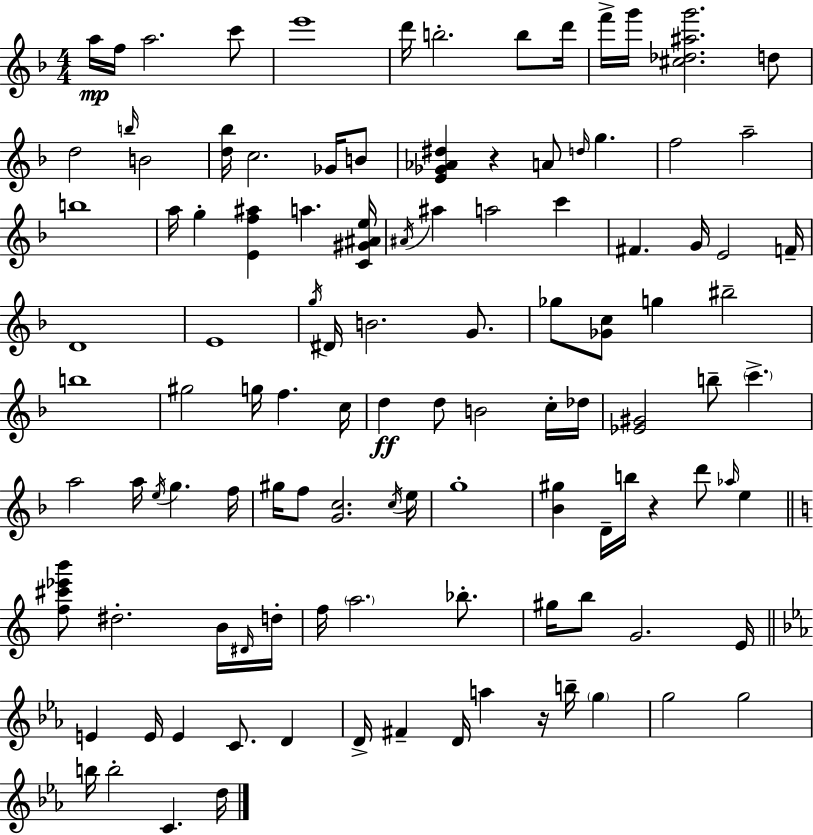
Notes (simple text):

A5/s F5/s A5/h. C6/e E6/w D6/s B5/h. B5/e D6/s F6/s G6/s [C#5,Db5,A#5,G6]/h. D5/e D5/h {B5/s} B4/h [D5,Bb5]/s C5/h. Gb4/s B4/e [E4,Gb4,Ab4,D#5]/q R/q A4/e {D5/s} G5/q. F5/h A5/h B5/w A5/s G5/q [E4,F5,A#5]/q A5/q. [C4,G#4,A#4,E5]/s {A#4/s} A#5/q A5/h C6/q F#4/q. G4/s E4/h F4/s D4/w E4/w {G5/s} D#4/s B4/h. G4/e. Gb5/e [Gb4,C5]/e G5/q B#5/h B5/w G#5/h G5/s F5/q. C5/s D5/q D5/e B4/h C5/s Db5/s [Eb4,G#4]/h B5/e C6/q. A5/h A5/s {E5/s} G5/q. F5/s G#5/s F5/e [G4,C5]/h. {C5/s} E5/s G5/w [Bb4,G#5]/q D4/s B5/s R/q D6/e {Ab5/s} E5/q [F5,C#6,Eb6,B6]/e D#5/h. B4/s {D#4/s} D5/s F5/s A5/h. Bb5/e. G#5/s B5/e G4/h. E4/s E4/q E4/s E4/q C4/e. D4/q D4/s F#4/q D4/s A5/q R/s B5/s G5/q G5/h G5/h B5/s B5/h C4/q. D5/s